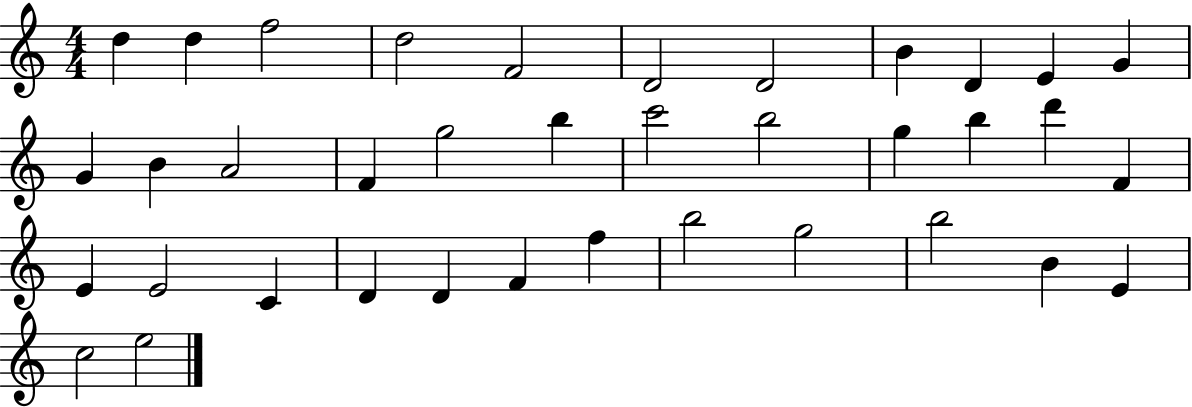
{
  \clef treble
  \numericTimeSignature
  \time 4/4
  \key c \major
  d''4 d''4 f''2 | d''2 f'2 | d'2 d'2 | b'4 d'4 e'4 g'4 | \break g'4 b'4 a'2 | f'4 g''2 b''4 | c'''2 b''2 | g''4 b''4 d'''4 f'4 | \break e'4 e'2 c'4 | d'4 d'4 f'4 f''4 | b''2 g''2 | b''2 b'4 e'4 | \break c''2 e''2 | \bar "|."
}